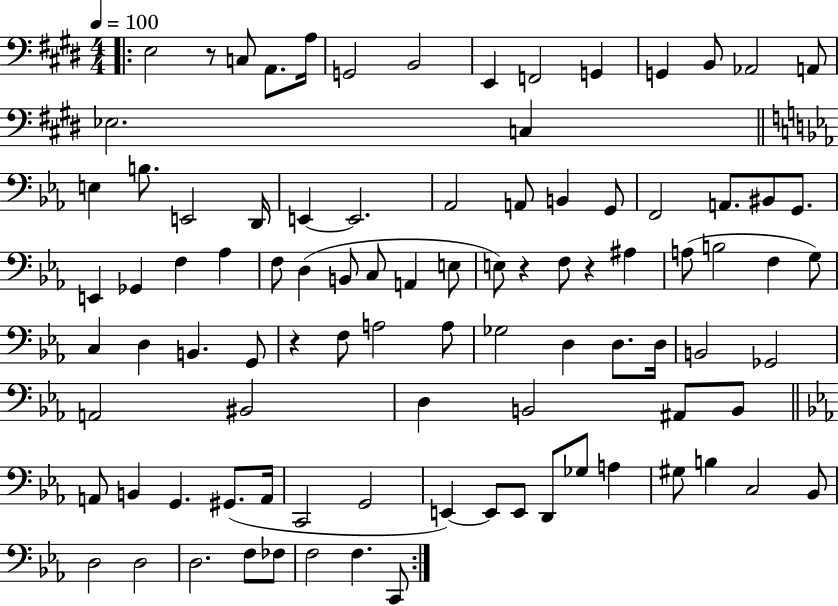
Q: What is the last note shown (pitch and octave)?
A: C2